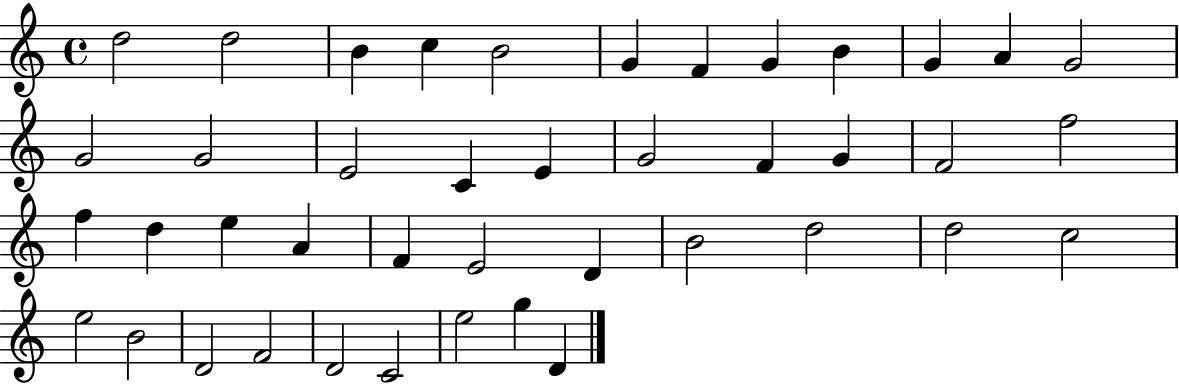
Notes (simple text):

D5/h D5/h B4/q C5/q B4/h G4/q F4/q G4/q B4/q G4/q A4/q G4/h G4/h G4/h E4/h C4/q E4/q G4/h F4/q G4/q F4/h F5/h F5/q D5/q E5/q A4/q F4/q E4/h D4/q B4/h D5/h D5/h C5/h E5/h B4/h D4/h F4/h D4/h C4/h E5/h G5/q D4/q